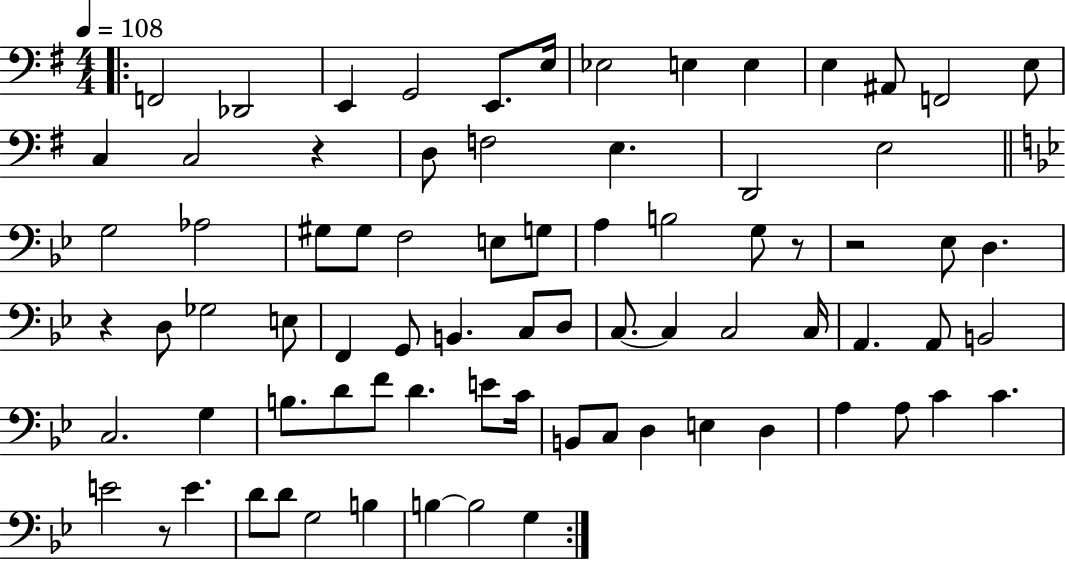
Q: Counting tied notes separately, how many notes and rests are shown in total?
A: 78